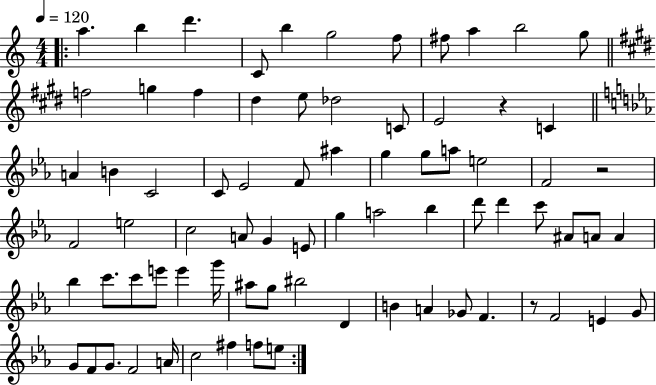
X:1
T:
M:4/4
L:1/8
Q:1/4=120
K:C
|: a3 b2 d'3 | C b2 g4 f | ^f a2 b4 g ||
K:E
=f4 =g2 =f2 | d2 e _d4 =C | E4 z2 =C2 ||
K:Eb
=A2 =B2 C4 | C E4 F ^a2 | g2 g =a =e4 | F4 z4 |
F4 =e4 | c4 =A G2 =E | g2 =a4 b2 | d' d'2 c' ^A =A =A2 |
b2 c'3/2 c' =e' =e'2 g'/2 | ^a g ^b4 D2 | =B2 =A2 _G F3 | z F4 =E2 G |
G F G3/2 F4 =A/2 | c4 ^f2 =f =e :|